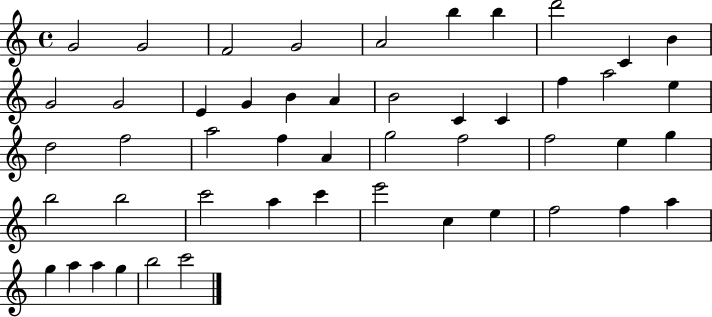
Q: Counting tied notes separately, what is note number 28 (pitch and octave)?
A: G5